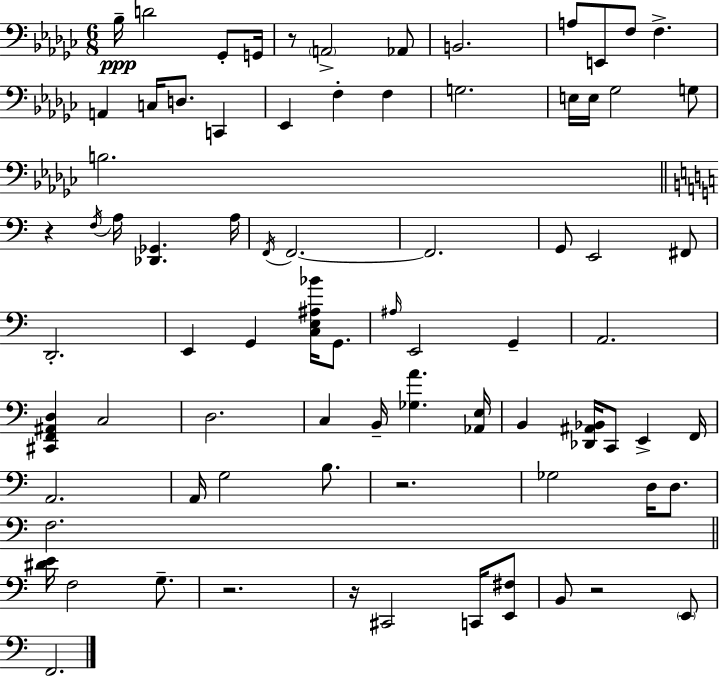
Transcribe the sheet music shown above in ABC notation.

X:1
T:
M:6/8
L:1/8
K:Ebm clef=bass
!ppp!!tenuto!B,/2 =D4 .G,, =G,,/2 | z !accent!=A,,4 _A,, | =B,,6 | =A, =E,, F, !accent!F,3 |
=A,,2 =C,/2 =D,3/2 =C,,2 | E,,2 .F,2 F,2 | =G,6 | =E,/2 =E,/2 G,4 =G, |
=B,6 ||
K:Am clef=bass
z2 {/F,/2} A,/2 [_D,,_G,,]3 A,/2 | {/F,,/2} F,,6- | F,,6 | G,, E,,4 ^F,, |
.D,,6 | E,,2 G,,2 [C,E,^A,_B]/2 G,,3/2 | {^A,/2} E,,4 !tenuto!G,,2 | A,,6 |
[^C,,F,,^A,,D,]2 =C,4 | D,6 | C,2 !tenuto!B,,/2 [_G,A]3 [_A,,E,]/2 | B,,2 [_D,,^A,,_B,,]/2 C,, !accent!E,,2 F,,/2 |
A,,6 | A,,/2 G,4 B,3/2 | z6 | _G,4 D,/2 D,3/2 |
F,6 ||
K:C clef=bass
[^DE]/2 F,4 !tenuto!G,3/2 | z6 | z/2 ^C,,4 =C,,/2 [E,,^F,] | B,, z4 E,, |
F,,6 |]